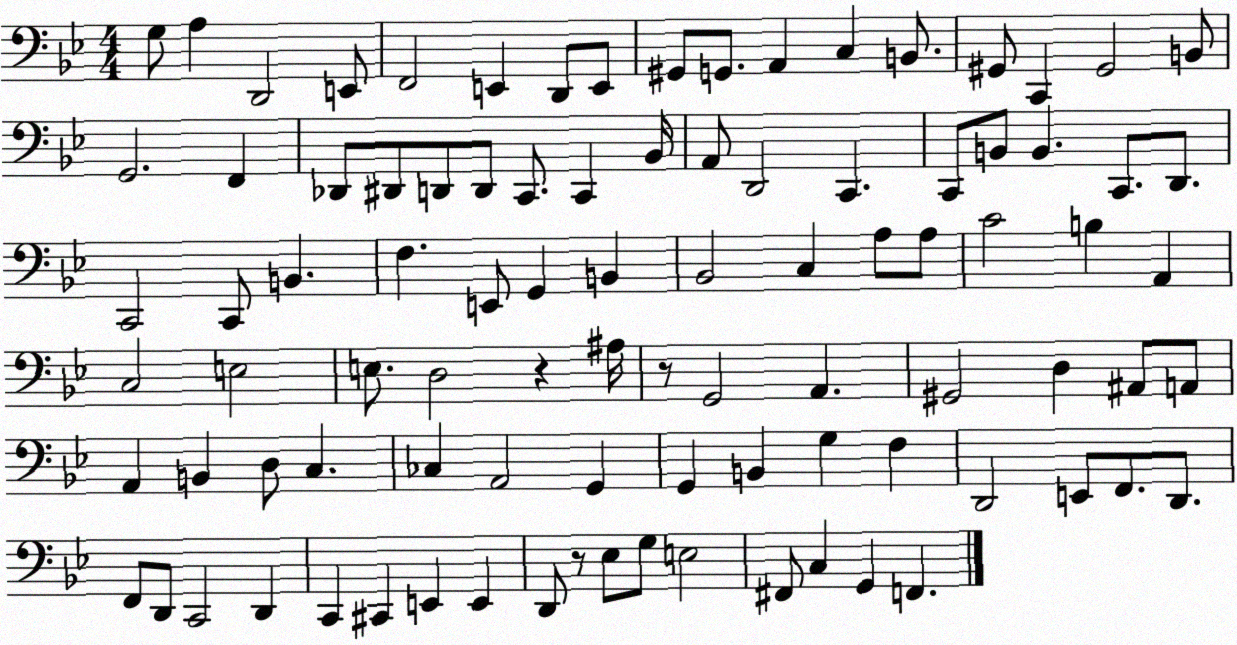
X:1
T:
M:4/4
L:1/8
K:Bb clef=bass
G, A,2 D,,4 =E,, | F,,4 =E,,2 D,, =E,, | ^G,, =G,,3/2 A,,2 C,2 =B,,3/2 | ^G,, C,,2 ^G,,4 =B,, |
G,,6 F,,2 | _D,, ^D,, =D,, =D,, C,,3/2 C,,2 B,,/2 | A,, D,,4 C,,3 | C,, =B,, =B,,3 C,,3/2 D,,3/2 |
C,,4 C,, =B,,3 | F,3 =E,, G,,2 =B,,2 | B,,4 C,2 A, A, | C4 =B,2 A,,2 |
C,4 =E,4 | =E,3/2 D,4 z2 ^A,/2 | z G,,4 A,,3 | ^G,,4 D,2 ^A,, =A,, |
A,,2 =B,,2 D, C,3 | _C,2 A,,4 G,,2 | G,,2 =B,,2 G,2 F,2 | D,,4 =E,, F,,3/2 D,,3/2 |
F,, D,, C,,4 D,,2 | C,,2 ^C,,2 =E,,2 =E,,2 | D,, z E, G, =E,4 | ^F,, C,2 G,,2 =F,,3 |]